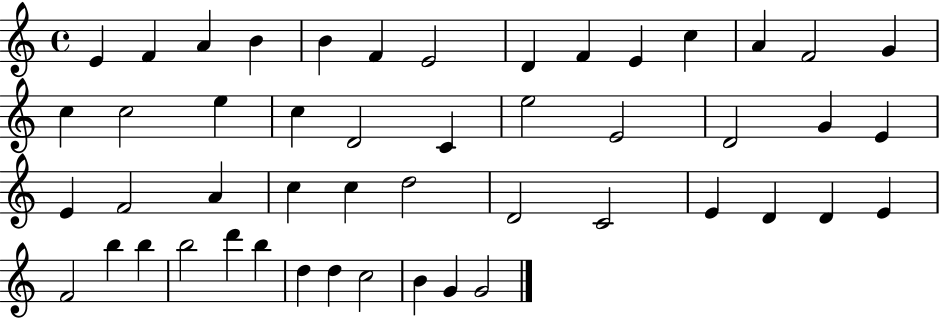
E4/q F4/q A4/q B4/q B4/q F4/q E4/h D4/q F4/q E4/q C5/q A4/q F4/h G4/q C5/q C5/h E5/q C5/q D4/h C4/q E5/h E4/h D4/h G4/q E4/q E4/q F4/h A4/q C5/q C5/q D5/h D4/h C4/h E4/q D4/q D4/q E4/q F4/h B5/q B5/q B5/h D6/q B5/q D5/q D5/q C5/h B4/q G4/q G4/h